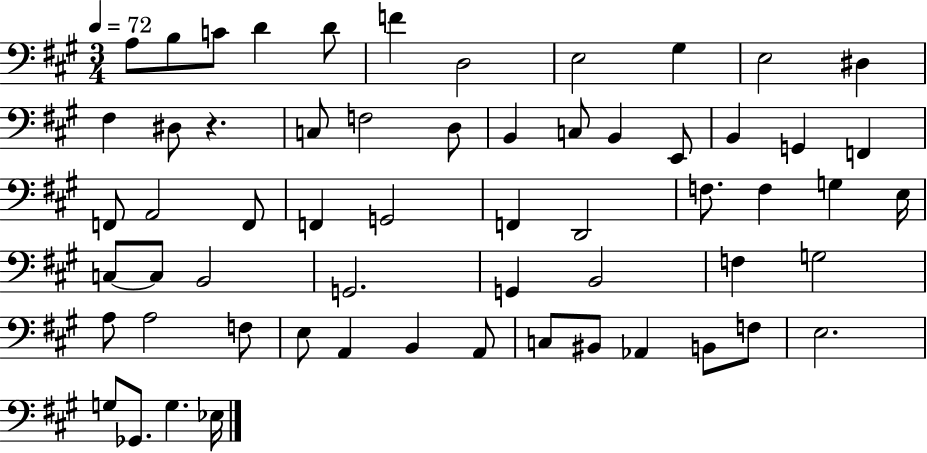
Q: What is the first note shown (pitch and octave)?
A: A3